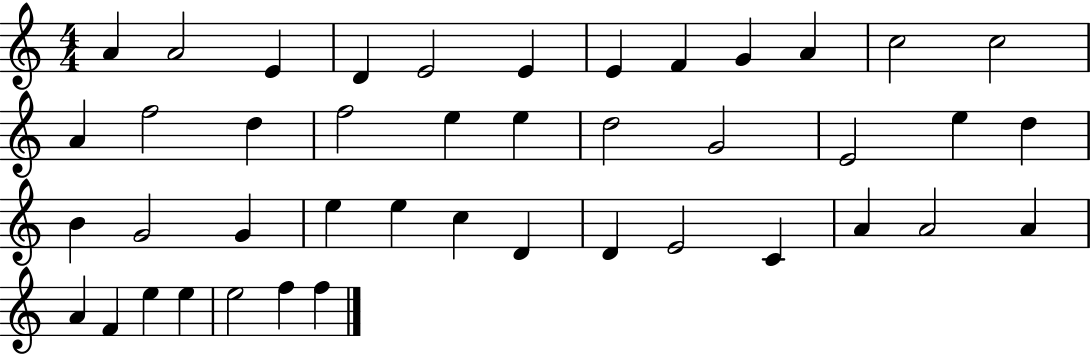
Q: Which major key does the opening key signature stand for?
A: C major